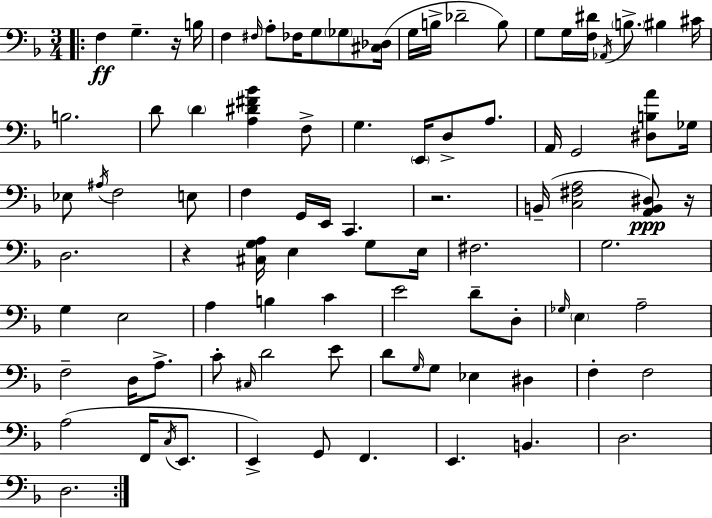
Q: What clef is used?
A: bass